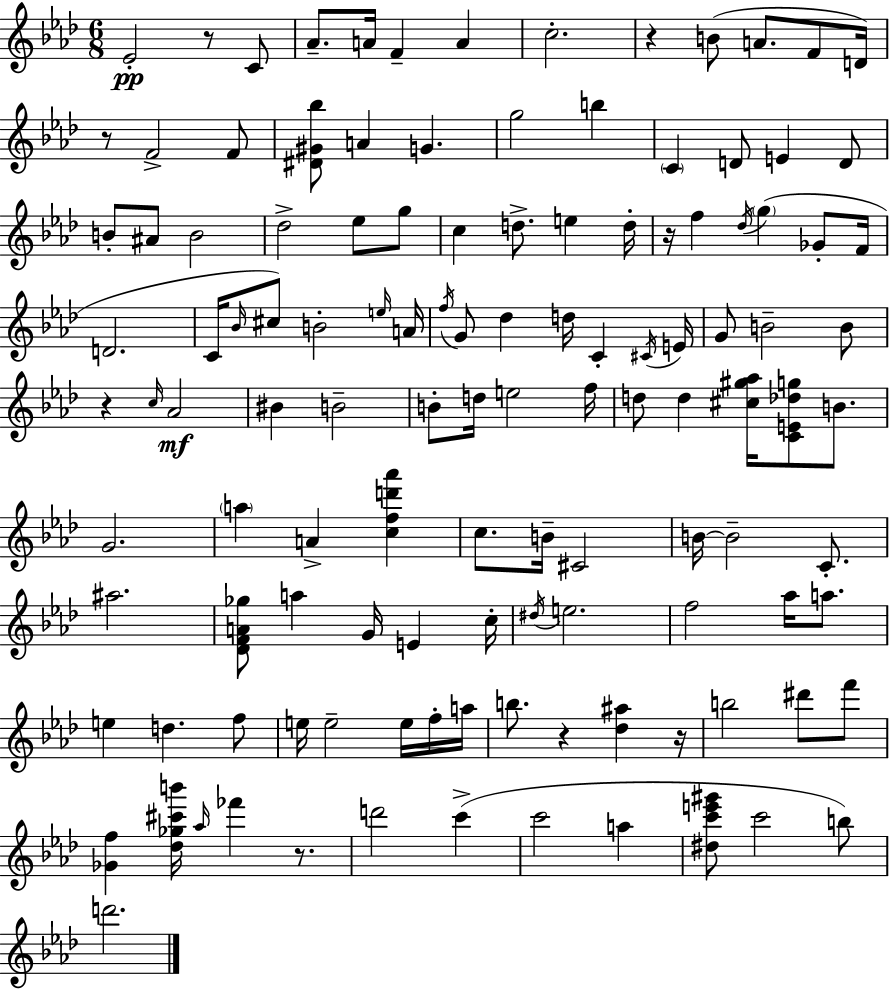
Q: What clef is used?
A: treble